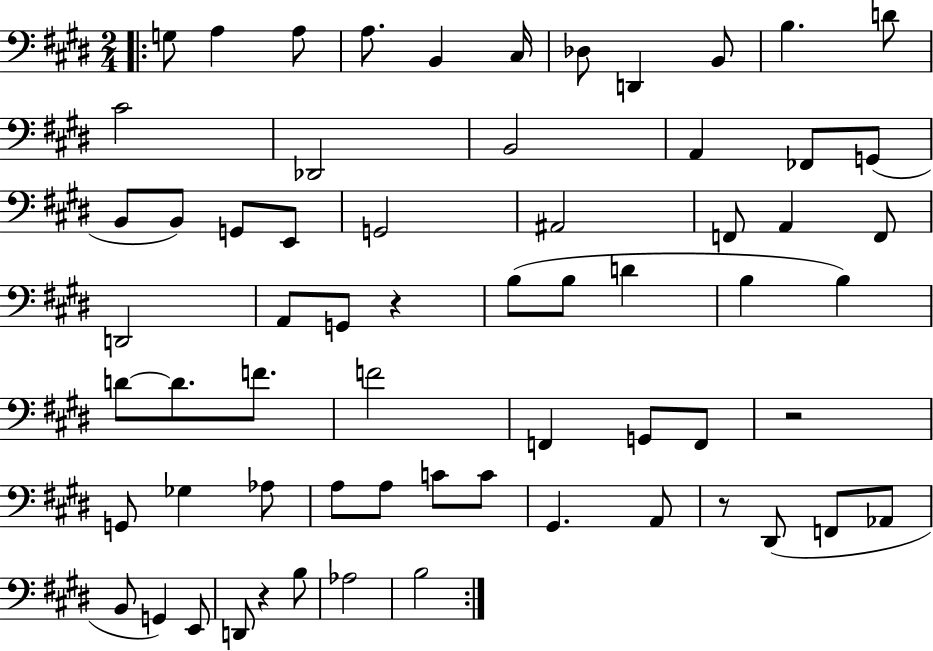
X:1
T:
M:2/4
L:1/8
K:E clef=bass
|: =G, A,2 A, | A,3/2 B,,2 C,/2 | _D, =D,,2 B,, | B,3 =D |
C4 | _D,,4 | B,,4 | A,,2 _F,, (=G,, |
B,, B,,) =G,, E,, | =G,,4 | ^A,,4 | =F,, A,,2 =F,, |
=D,,4 | A,, =G,, z2 | (B, B, =D2 | B,2 B,2) |
=D- =D3/2 =F3/2 | =F4 | =F,,2 =G,, =F,, | z4 |
=G,, _G,2 _A, | A, A, =C =C | G,,3 A,, | z (D,, =F,, _A,, |
B,, =G,,2) E,, | =D,, z2 B, | _A,4 | B,4 :|